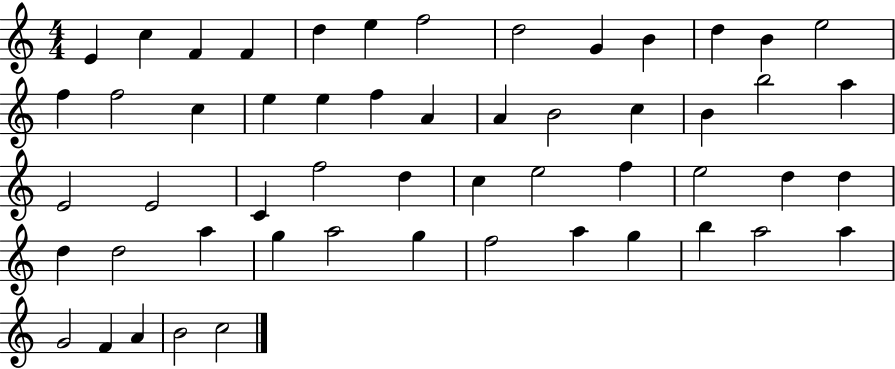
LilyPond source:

{
  \clef treble
  \numericTimeSignature
  \time 4/4
  \key c \major
  e'4 c''4 f'4 f'4 | d''4 e''4 f''2 | d''2 g'4 b'4 | d''4 b'4 e''2 | \break f''4 f''2 c''4 | e''4 e''4 f''4 a'4 | a'4 b'2 c''4 | b'4 b''2 a''4 | \break e'2 e'2 | c'4 f''2 d''4 | c''4 e''2 f''4 | e''2 d''4 d''4 | \break d''4 d''2 a''4 | g''4 a''2 g''4 | f''2 a''4 g''4 | b''4 a''2 a''4 | \break g'2 f'4 a'4 | b'2 c''2 | \bar "|."
}